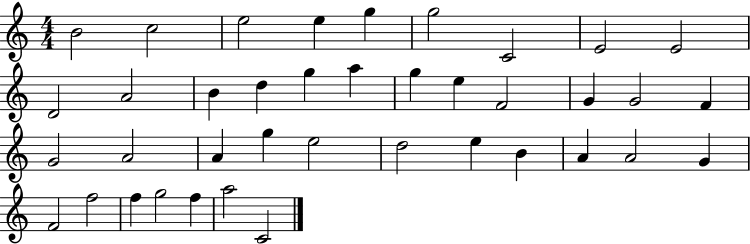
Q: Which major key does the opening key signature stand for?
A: C major